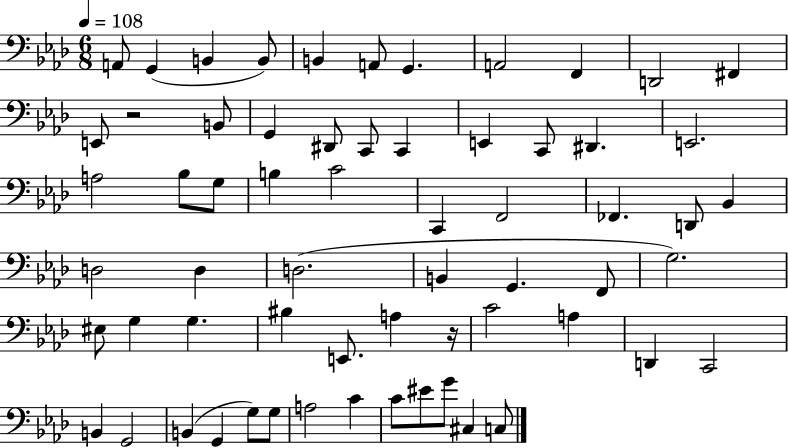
X:1
T:
M:6/8
L:1/8
Q:1/4=108
K:Ab clef=bass
=A,, (G,,2 =B,,2 =B,,) | =B,,2 =A,, G,,3 | =A,,4 F,,2 | =D,,4 ^F,,2 |
=E,, z4 =B,, | G,,2 ^D,, C,, C,,2 | =E,,2 C,, ^D,,3 | =E,,6 |
=A,4 B, G, | =B,2 C4 | C,,2 F,,4 | _F,,3 =D,, B,,2 |
=D,4 =D,2 | (=D,6 | =B,,2 G,,3 F,, | G,6) |
^E, G,2 G,3 | ^B,2 =E,,3/2 =A,2 z/2 | C4 =A,2 | =D,,2 C,,4 |
=B,,2 G,,4 | (=B,,2 G,,2 G,) G, | =A,4 C2 | C ^E G ^C,2 =C, |]